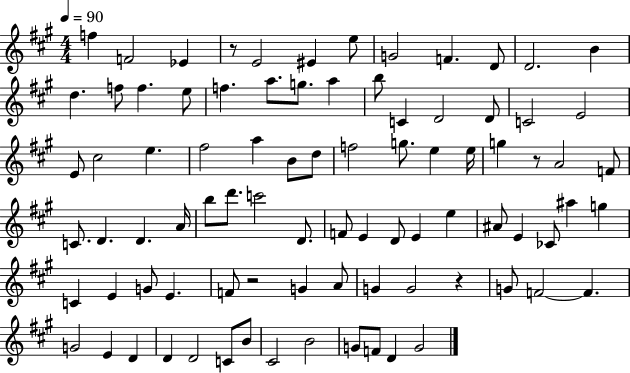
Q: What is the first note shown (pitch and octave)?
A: F5